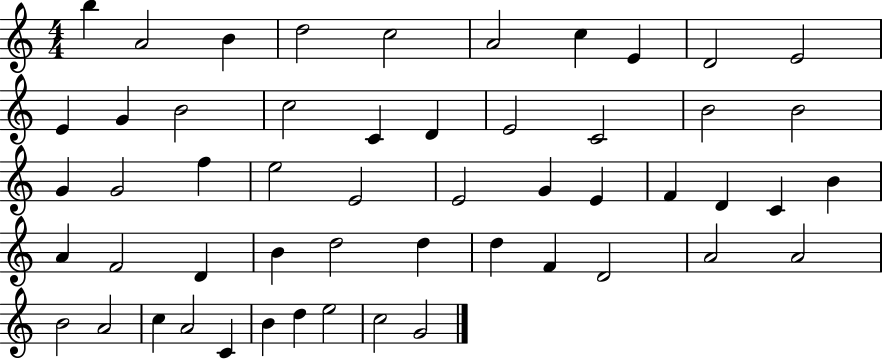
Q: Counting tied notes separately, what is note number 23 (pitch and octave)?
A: F5